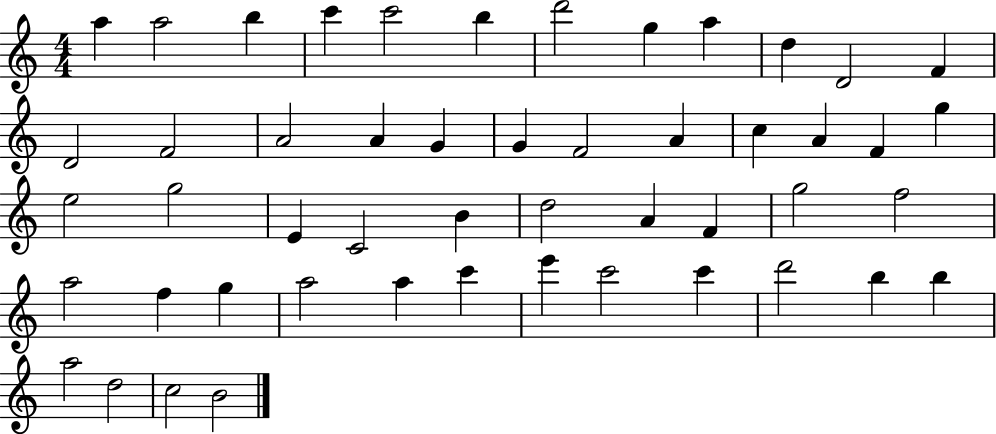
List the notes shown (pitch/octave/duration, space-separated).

A5/q A5/h B5/q C6/q C6/h B5/q D6/h G5/q A5/q D5/q D4/h F4/q D4/h F4/h A4/h A4/q G4/q G4/q F4/h A4/q C5/q A4/q F4/q G5/q E5/h G5/h E4/q C4/h B4/q D5/h A4/q F4/q G5/h F5/h A5/h F5/q G5/q A5/h A5/q C6/q E6/q C6/h C6/q D6/h B5/q B5/q A5/h D5/h C5/h B4/h